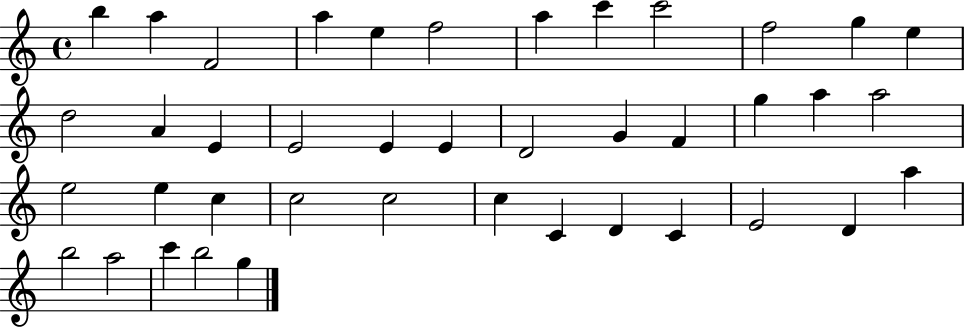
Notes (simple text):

B5/q A5/q F4/h A5/q E5/q F5/h A5/q C6/q C6/h F5/h G5/q E5/q D5/h A4/q E4/q E4/h E4/q E4/q D4/h G4/q F4/q G5/q A5/q A5/h E5/h E5/q C5/q C5/h C5/h C5/q C4/q D4/q C4/q E4/h D4/q A5/q B5/h A5/h C6/q B5/h G5/q